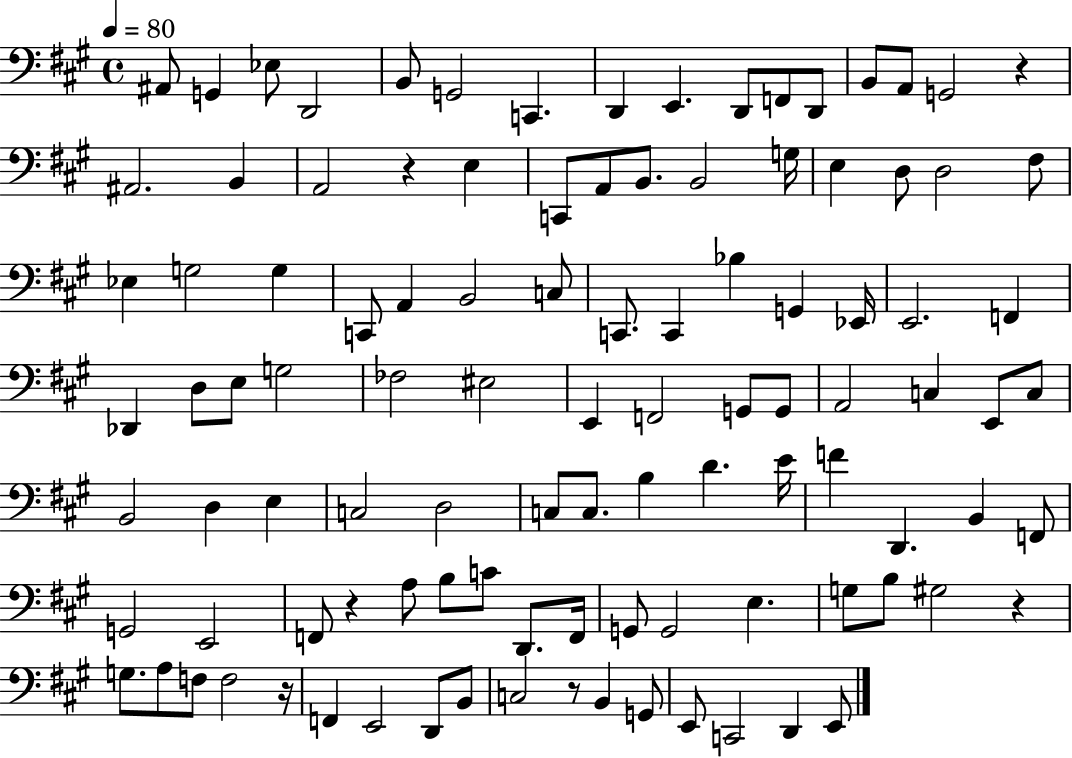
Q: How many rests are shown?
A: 6